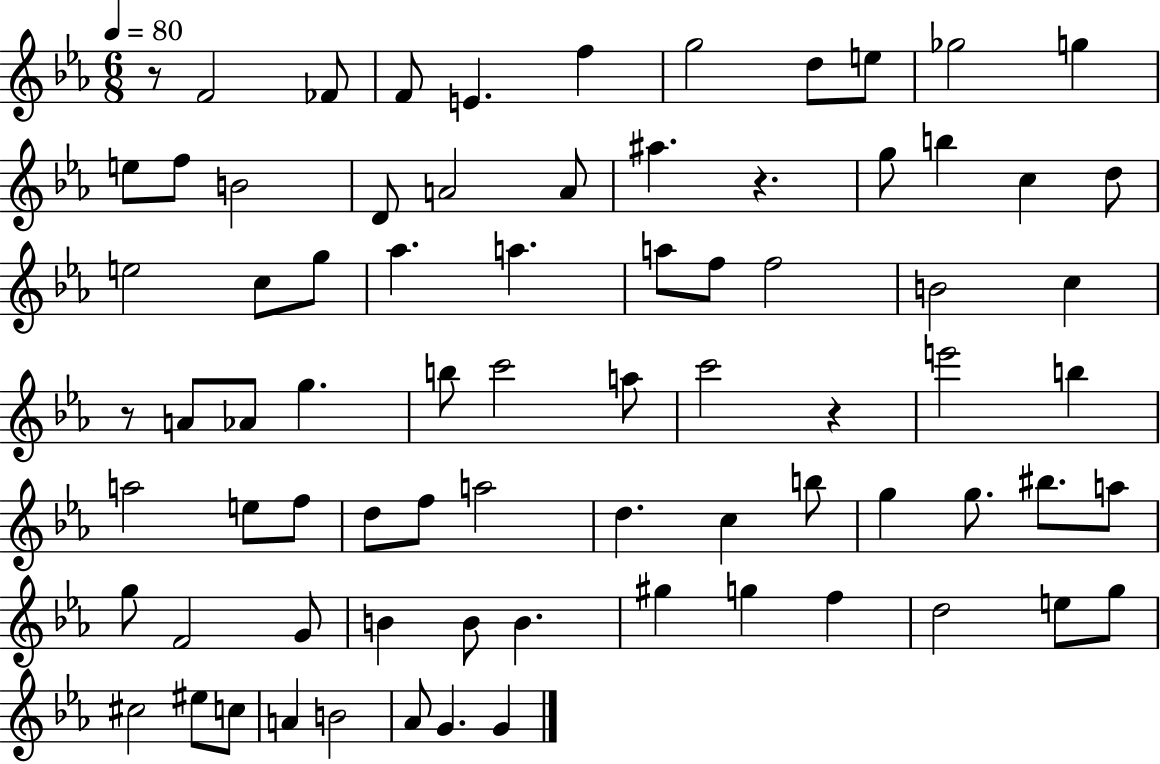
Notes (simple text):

R/e F4/h Fb4/e F4/e E4/q. F5/q G5/h D5/e E5/e Gb5/h G5/q E5/e F5/e B4/h D4/e A4/h A4/e A#5/q. R/q. G5/e B5/q C5/q D5/e E5/h C5/e G5/e Ab5/q. A5/q. A5/e F5/e F5/h B4/h C5/q R/e A4/e Ab4/e G5/q. B5/e C6/h A5/e C6/h R/q E6/h B5/q A5/h E5/e F5/e D5/e F5/e A5/h D5/q. C5/q B5/e G5/q G5/e. B#5/e. A5/e G5/e F4/h G4/e B4/q B4/e B4/q. G#5/q G5/q F5/q D5/h E5/e G5/e C#5/h E#5/e C5/e A4/q B4/h Ab4/e G4/q. G4/q